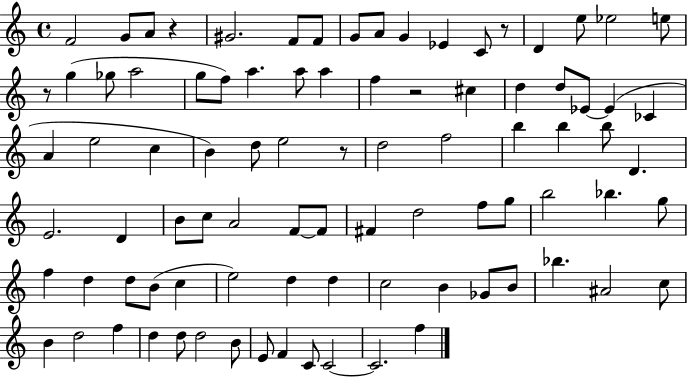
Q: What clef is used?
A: treble